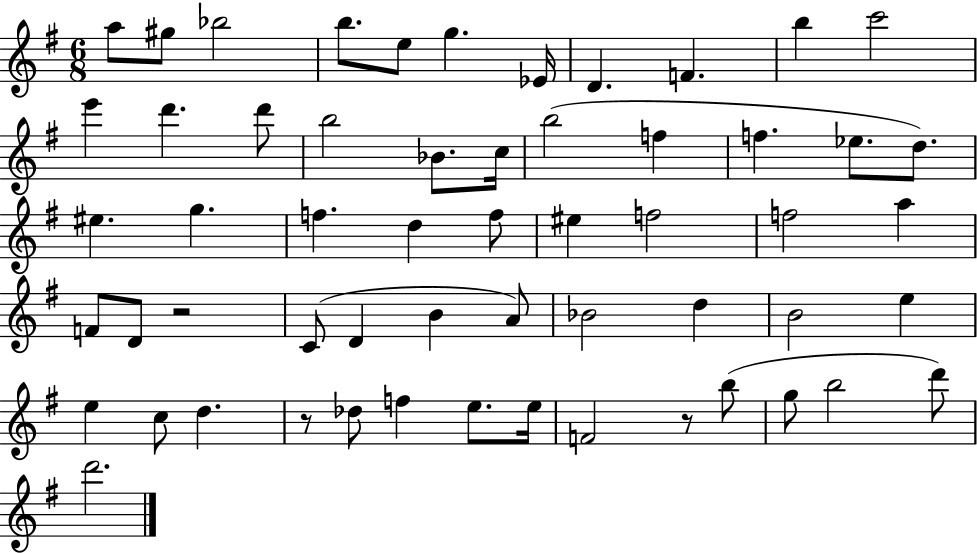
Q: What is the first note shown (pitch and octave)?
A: A5